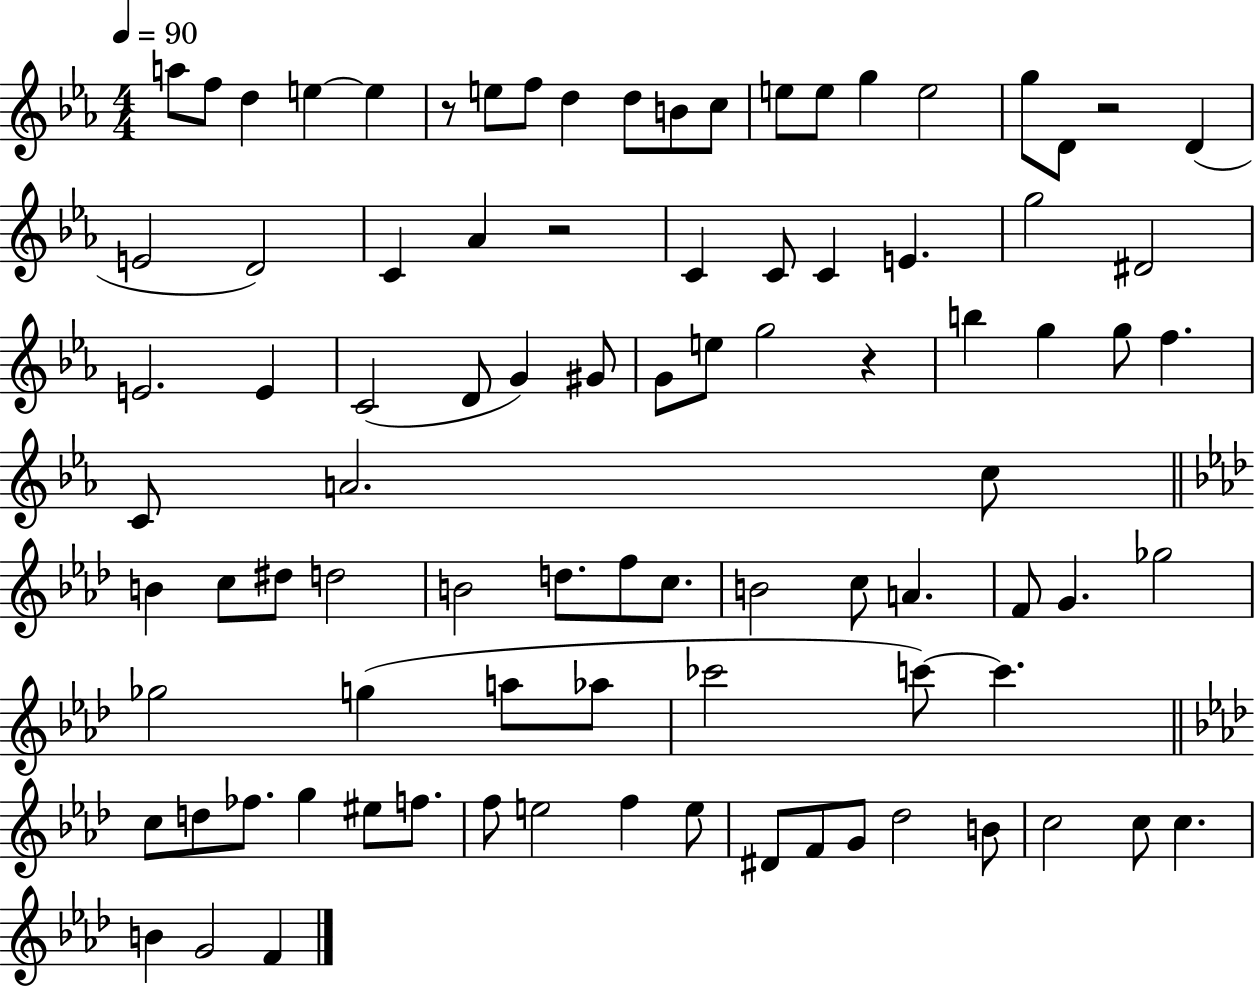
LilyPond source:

{
  \clef treble
  \numericTimeSignature
  \time 4/4
  \key ees \major
  \tempo 4 = 90
  a''8 f''8 d''4 e''4~ e''4 | r8 e''8 f''8 d''4 d''8 b'8 c''8 | e''8 e''8 g''4 e''2 | g''8 d'8 r2 d'4( | \break e'2 d'2) | c'4 aes'4 r2 | c'4 c'8 c'4 e'4. | g''2 dis'2 | \break e'2. e'4 | c'2( d'8 g'4) gis'8 | g'8 e''8 g''2 r4 | b''4 g''4 g''8 f''4. | \break c'8 a'2. c''8 | \bar "||" \break \key aes \major b'4 c''8 dis''8 d''2 | b'2 d''8. f''8 c''8. | b'2 c''8 a'4. | f'8 g'4. ges''2 | \break ges''2 g''4( a''8 aes''8 | ces'''2 c'''8~) c'''4. | \bar "||" \break \key aes \major c''8 d''8 fes''8. g''4 eis''8 f''8. | f''8 e''2 f''4 e''8 | dis'8 f'8 g'8 des''2 b'8 | c''2 c''8 c''4. | \break b'4 g'2 f'4 | \bar "|."
}